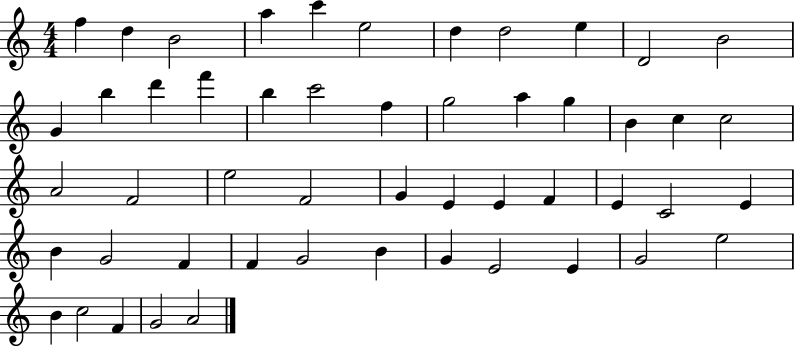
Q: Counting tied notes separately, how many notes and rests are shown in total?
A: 51